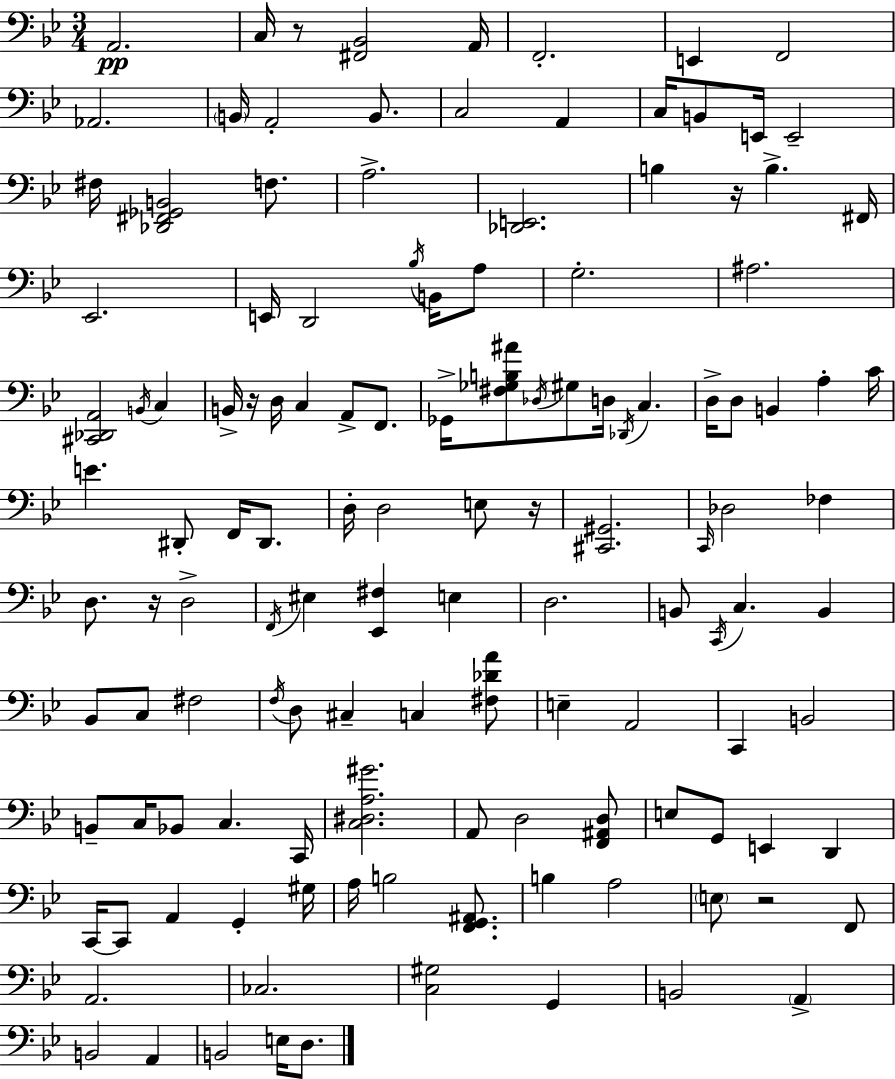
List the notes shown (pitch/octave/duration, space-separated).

A2/h. C3/s R/e [F#2,Bb2]/h A2/s F2/h. E2/q F2/h Ab2/h. B2/s A2/h B2/e. C3/h A2/q C3/s B2/e E2/s E2/h F#3/s [Db2,F#2,Gb2,B2]/h F3/e. A3/h. [Db2,E2]/h. B3/q R/s B3/q. F#2/s Eb2/h. E2/s D2/h {Bb3/s} B2/s A3/e G3/h. A#3/h. [C#2,Db2,A2]/h {B2/s} C3/q B2/s R/s D3/s C3/q A2/e F2/e. Gb2/s [F#3,Gb3,B3,A#4]/e {Db3/s} G#3/e D3/s {Db2/s} C3/q. D3/s D3/e B2/q A3/q C4/s E4/q. D#2/e F2/s D#2/e. D3/s D3/h E3/e R/s [C#2,G#2]/h. {C2/s} Db3/h Fb3/q D3/e. R/s D3/h {F2/s} E#3/q [Eb2,F#3]/q E3/q D3/h. B2/e {C2/s} C3/q. B2/q Bb2/e C3/e F#3/h {F3/s} D3/e C#3/q C3/q [F#3,Db4,A4]/e E3/q A2/h C2/q B2/h B2/e C3/s Bb2/e C3/q. C2/s [C3,D#3,A3,G#4]/h. A2/e D3/h [F2,A#2,D3]/e E3/e G2/e E2/q D2/q C2/s C2/e A2/q G2/q G#3/s A3/s B3/h [F2,G2,A#2]/e. B3/q A3/h E3/e R/h F2/e A2/h. Cb3/h. [C3,G#3]/h G2/q B2/h A2/q B2/h A2/q B2/h E3/s D3/e.